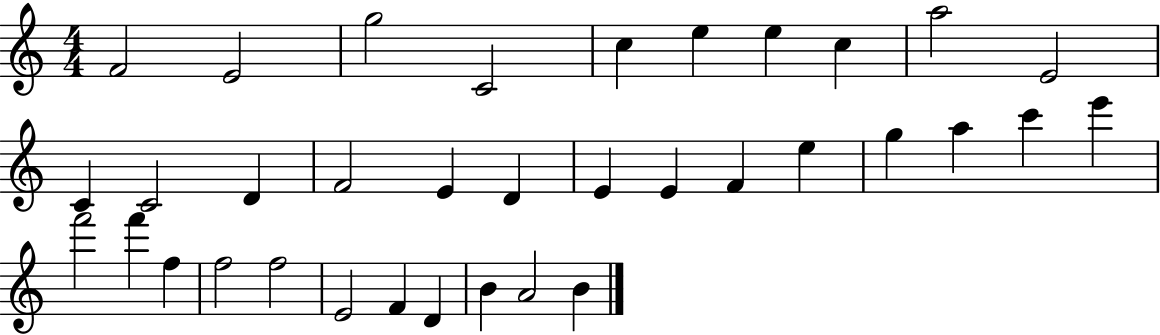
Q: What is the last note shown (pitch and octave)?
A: B4